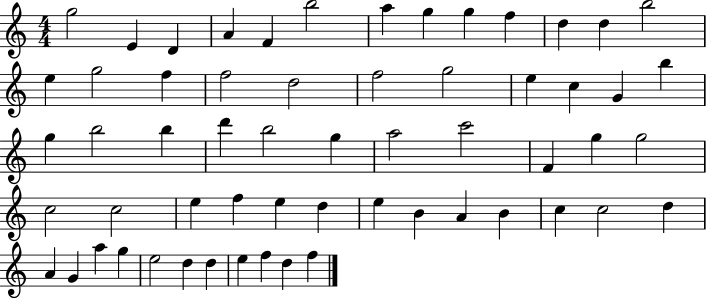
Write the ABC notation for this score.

X:1
T:
M:4/4
L:1/8
K:C
g4 E2 D2 | A2 F2 b4 | a2 g2 g2 f2 | d2 d2 b4 |
e2 g4 f2 | f4 d4 | f4 g4 | e2 c2 G2 b2 |
g2 b4 b2 | d'2 b4 g2 | a4 c'4 | F2 g2 g4 |
c4 c4 | e2 f2 e2 d2 | e2 B2 A2 B2 | c2 c4 d2 |
A2 G2 a2 g2 | e4 d2 d2 | e2 f2 d2 f2 |]